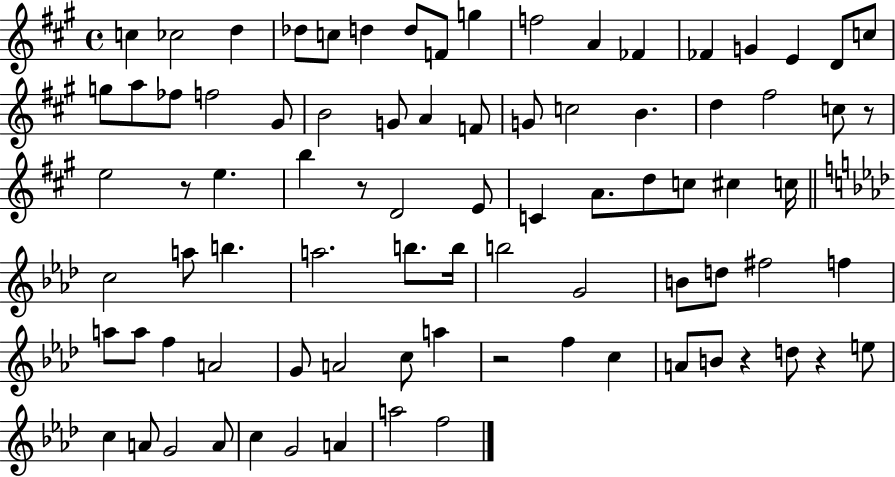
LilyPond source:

{
  \clef treble
  \time 4/4
  \defaultTimeSignature
  \key a \major
  c''4 ces''2 d''4 | des''8 c''8 d''4 d''8 f'8 g''4 | f''2 a'4 fes'4 | fes'4 g'4 e'4 d'8 c''8 | \break g''8 a''8 fes''8 f''2 gis'8 | b'2 g'8 a'4 f'8 | g'8 c''2 b'4. | d''4 fis''2 c''8 r8 | \break e''2 r8 e''4. | b''4 r8 d'2 e'8 | c'4 a'8. d''8 c''8 cis''4 c''16 | \bar "||" \break \key aes \major c''2 a''8 b''4. | a''2. b''8. b''16 | b''2 g'2 | b'8 d''8 fis''2 f''4 | \break a''8 a''8 f''4 a'2 | g'8 a'2 c''8 a''4 | r2 f''4 c''4 | a'8 b'8 r4 d''8 r4 e''8 | \break c''4 a'8 g'2 a'8 | c''4 g'2 a'4 | a''2 f''2 | \bar "|."
}